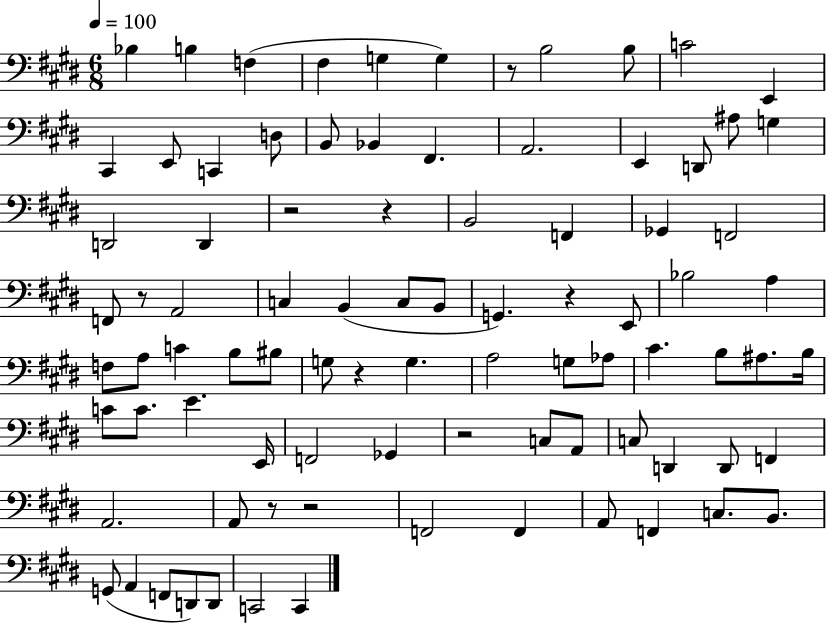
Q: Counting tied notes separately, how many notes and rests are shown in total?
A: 88